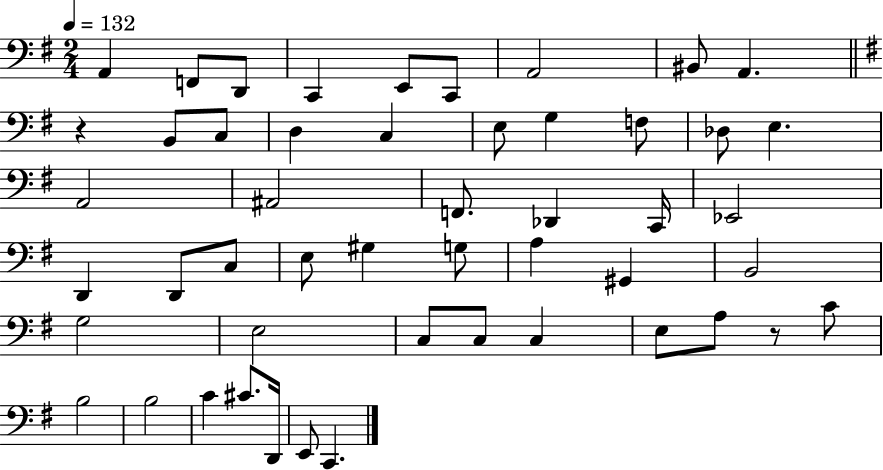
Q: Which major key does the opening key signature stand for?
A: G major